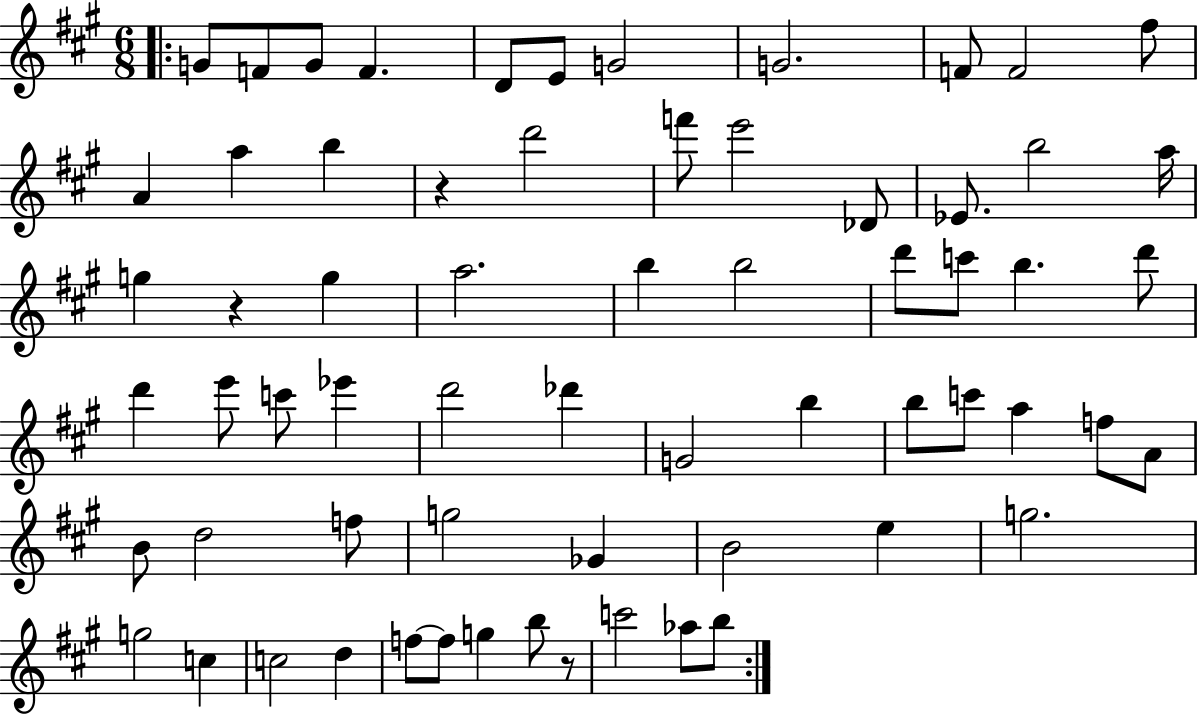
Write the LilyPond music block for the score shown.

{
  \clef treble
  \numericTimeSignature
  \time 6/8
  \key a \major
  \repeat volta 2 { \bar ".|:" g'8 f'8 g'8 f'4. | d'8 e'8 g'2 | g'2. | f'8 f'2 fis''8 | \break a'4 a''4 b''4 | r4 d'''2 | f'''8 e'''2 des'8 | ees'8. b''2 a''16 | \break g''4 r4 g''4 | a''2. | b''4 b''2 | d'''8 c'''8 b''4. d'''8 | \break d'''4 e'''8 c'''8 ees'''4 | d'''2 des'''4 | g'2 b''4 | b''8 c'''8 a''4 f''8 a'8 | \break b'8 d''2 f''8 | g''2 ges'4 | b'2 e''4 | g''2. | \break g''2 c''4 | c''2 d''4 | f''8~ f''8 g''4 b''8 r8 | c'''2 aes''8 b''8 | \break }
}